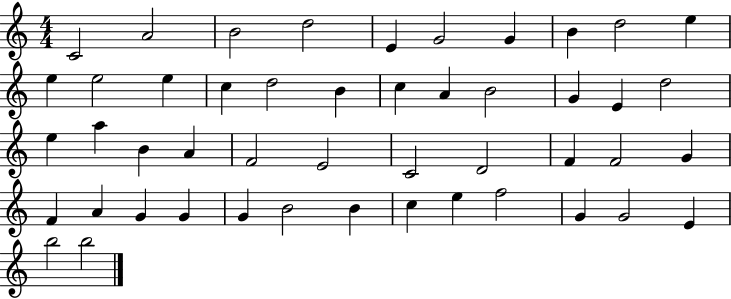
C4/h A4/h B4/h D5/h E4/q G4/h G4/q B4/q D5/h E5/q E5/q E5/h E5/q C5/q D5/h B4/q C5/q A4/q B4/h G4/q E4/q D5/h E5/q A5/q B4/q A4/q F4/h E4/h C4/h D4/h F4/q F4/h G4/q F4/q A4/q G4/q G4/q G4/q B4/h B4/q C5/q E5/q F5/h G4/q G4/h E4/q B5/h B5/h